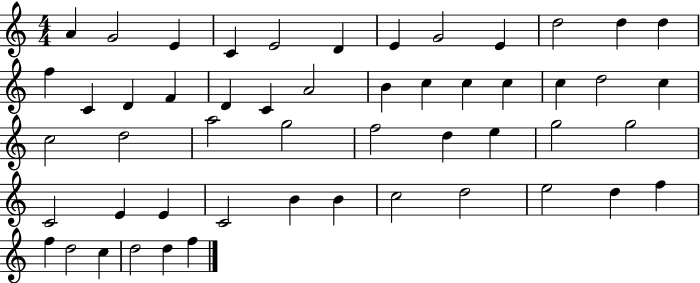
A4/q G4/h E4/q C4/q E4/h D4/q E4/q G4/h E4/q D5/h D5/q D5/q F5/q C4/q D4/q F4/q D4/q C4/q A4/h B4/q C5/q C5/q C5/q C5/q D5/h C5/q C5/h D5/h A5/h G5/h F5/h D5/q E5/q G5/h G5/h C4/h E4/q E4/q C4/h B4/q B4/q C5/h D5/h E5/h D5/q F5/q F5/q D5/h C5/q D5/h D5/q F5/q